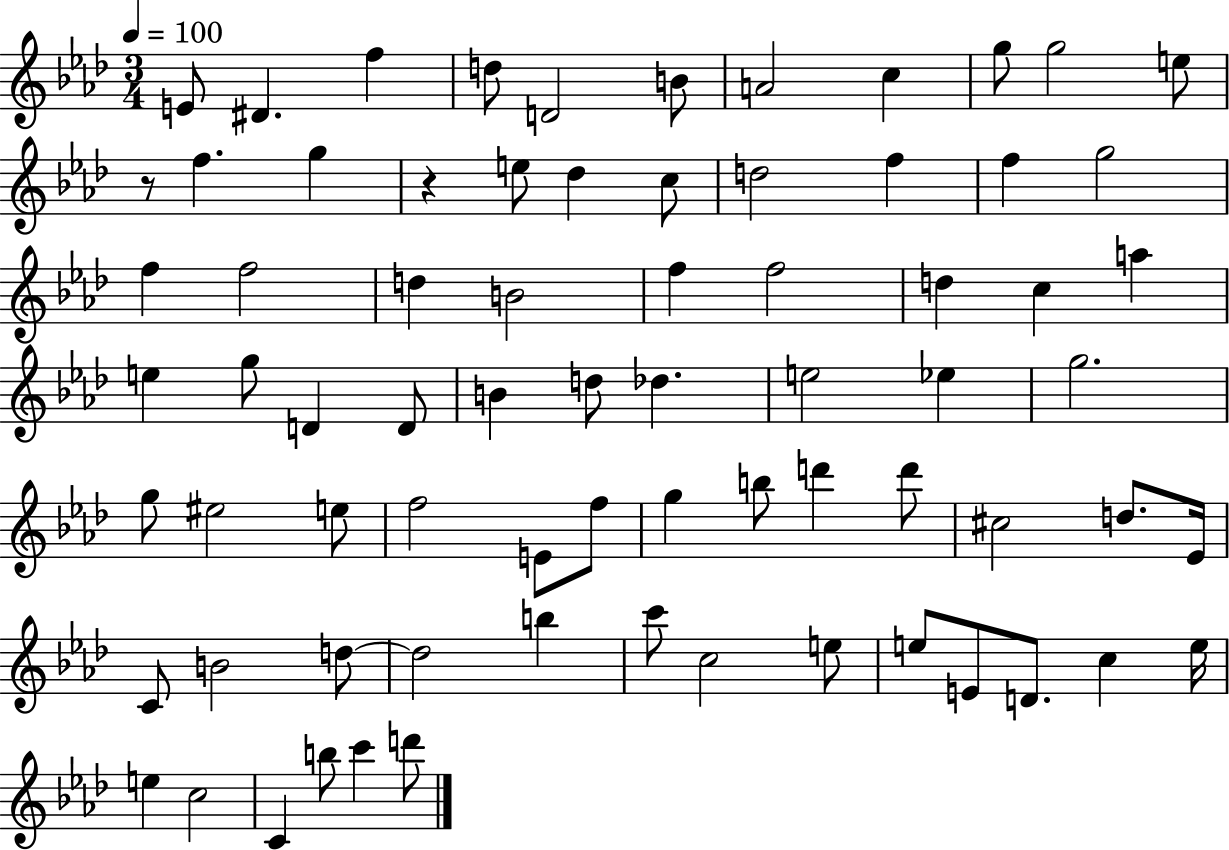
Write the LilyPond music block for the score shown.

{
  \clef treble
  \numericTimeSignature
  \time 3/4
  \key aes \major
  \tempo 4 = 100
  e'8 dis'4. f''4 | d''8 d'2 b'8 | a'2 c''4 | g''8 g''2 e''8 | \break r8 f''4. g''4 | r4 e''8 des''4 c''8 | d''2 f''4 | f''4 g''2 | \break f''4 f''2 | d''4 b'2 | f''4 f''2 | d''4 c''4 a''4 | \break e''4 g''8 d'4 d'8 | b'4 d''8 des''4. | e''2 ees''4 | g''2. | \break g''8 eis''2 e''8 | f''2 e'8 f''8 | g''4 b''8 d'''4 d'''8 | cis''2 d''8. ees'16 | \break c'8 b'2 d''8~ | d''2 b''4 | c'''8 c''2 e''8 | e''8 e'8 d'8. c''4 e''16 | \break e''4 c''2 | c'4 b''8 c'''4 d'''8 | \bar "|."
}